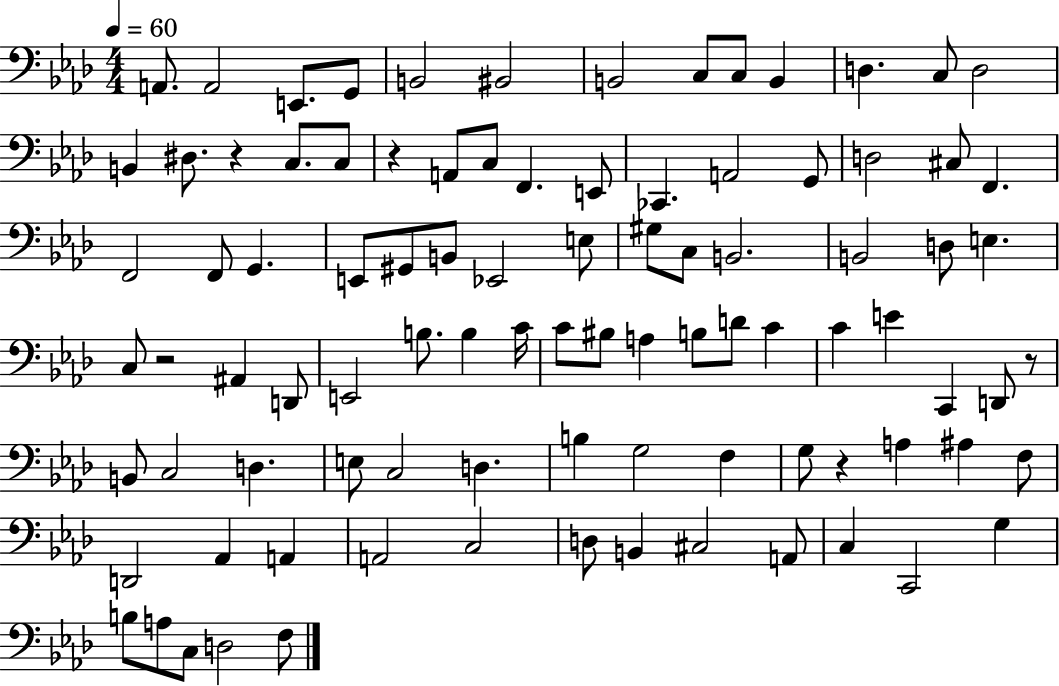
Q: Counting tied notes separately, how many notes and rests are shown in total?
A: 93